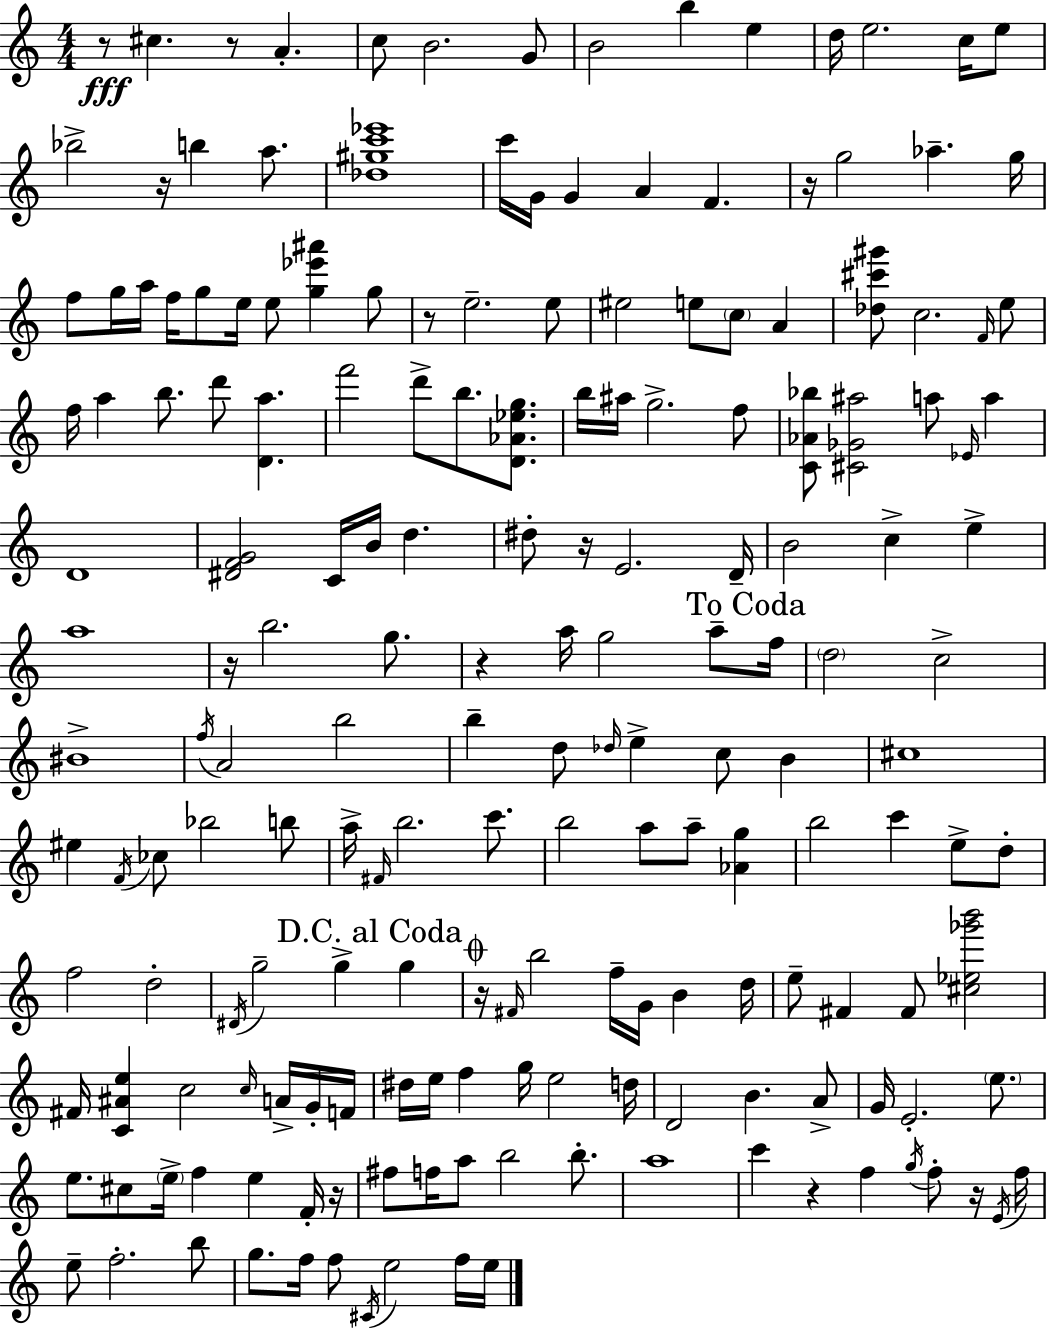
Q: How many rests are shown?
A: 12